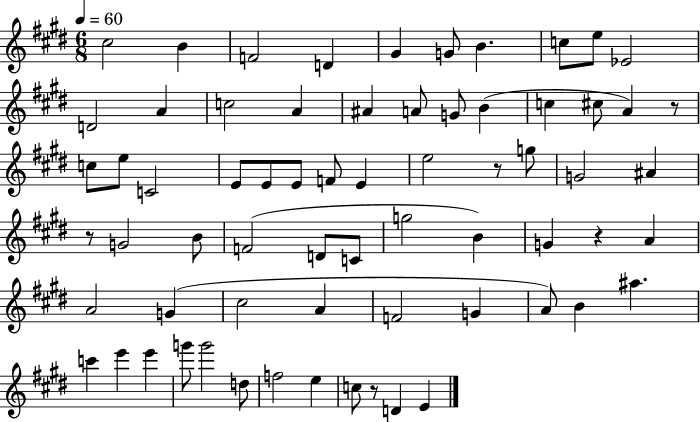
C#5/h B4/q F4/h D4/q G#4/q G4/e B4/q. C5/e E5/e Eb4/h D4/h A4/q C5/h A4/q A#4/q A4/e G4/e B4/q C5/q C#5/e A4/q R/e C5/e E5/e C4/h E4/e E4/e E4/e F4/e E4/q E5/h R/e G5/e G4/h A#4/q R/e G4/h B4/e F4/h D4/e C4/e G5/h B4/q G4/q R/q A4/q A4/h G4/q C#5/h A4/q F4/h G4/q A4/e B4/q A#5/q. C6/q E6/q E6/q G6/e G6/h D5/e F5/h E5/q C5/e R/e D4/q E4/q